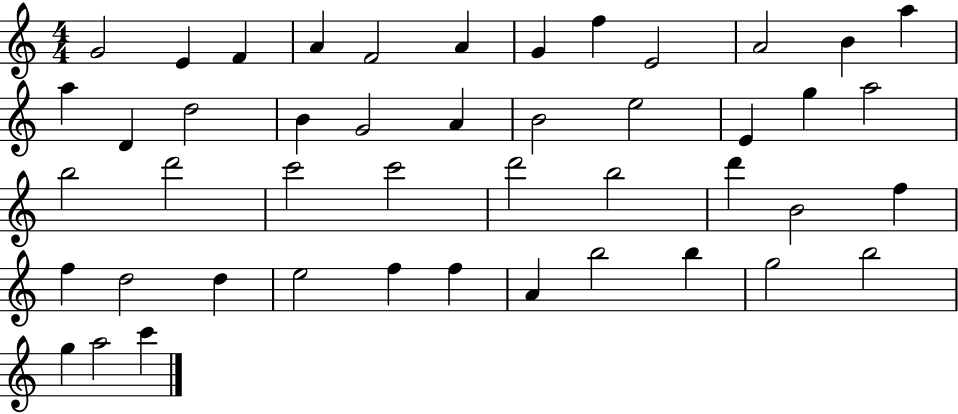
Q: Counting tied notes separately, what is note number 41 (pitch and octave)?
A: B5